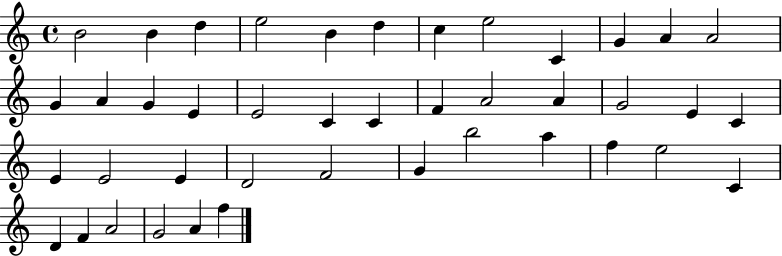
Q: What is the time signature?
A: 4/4